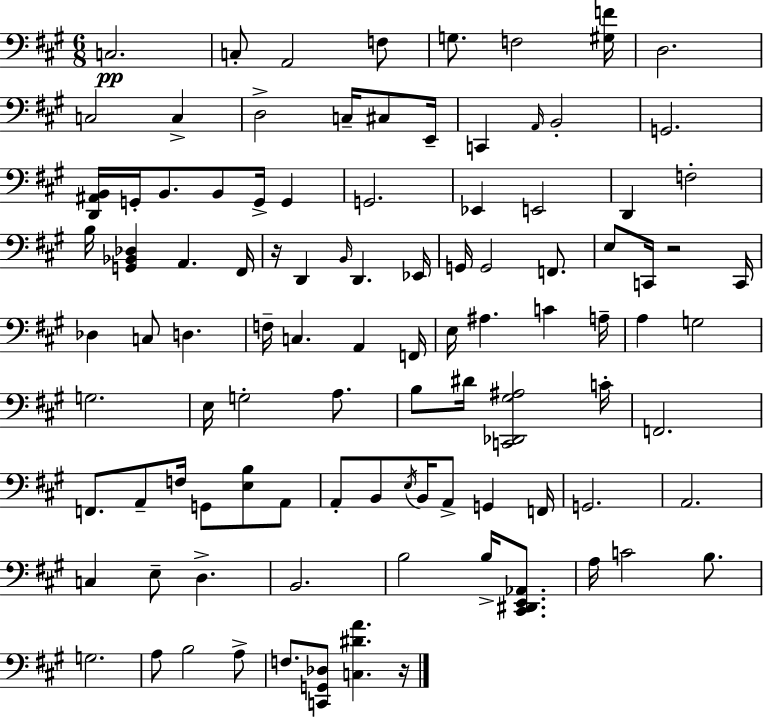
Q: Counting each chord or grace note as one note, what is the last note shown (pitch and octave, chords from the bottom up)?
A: [C3,D#4,A4]